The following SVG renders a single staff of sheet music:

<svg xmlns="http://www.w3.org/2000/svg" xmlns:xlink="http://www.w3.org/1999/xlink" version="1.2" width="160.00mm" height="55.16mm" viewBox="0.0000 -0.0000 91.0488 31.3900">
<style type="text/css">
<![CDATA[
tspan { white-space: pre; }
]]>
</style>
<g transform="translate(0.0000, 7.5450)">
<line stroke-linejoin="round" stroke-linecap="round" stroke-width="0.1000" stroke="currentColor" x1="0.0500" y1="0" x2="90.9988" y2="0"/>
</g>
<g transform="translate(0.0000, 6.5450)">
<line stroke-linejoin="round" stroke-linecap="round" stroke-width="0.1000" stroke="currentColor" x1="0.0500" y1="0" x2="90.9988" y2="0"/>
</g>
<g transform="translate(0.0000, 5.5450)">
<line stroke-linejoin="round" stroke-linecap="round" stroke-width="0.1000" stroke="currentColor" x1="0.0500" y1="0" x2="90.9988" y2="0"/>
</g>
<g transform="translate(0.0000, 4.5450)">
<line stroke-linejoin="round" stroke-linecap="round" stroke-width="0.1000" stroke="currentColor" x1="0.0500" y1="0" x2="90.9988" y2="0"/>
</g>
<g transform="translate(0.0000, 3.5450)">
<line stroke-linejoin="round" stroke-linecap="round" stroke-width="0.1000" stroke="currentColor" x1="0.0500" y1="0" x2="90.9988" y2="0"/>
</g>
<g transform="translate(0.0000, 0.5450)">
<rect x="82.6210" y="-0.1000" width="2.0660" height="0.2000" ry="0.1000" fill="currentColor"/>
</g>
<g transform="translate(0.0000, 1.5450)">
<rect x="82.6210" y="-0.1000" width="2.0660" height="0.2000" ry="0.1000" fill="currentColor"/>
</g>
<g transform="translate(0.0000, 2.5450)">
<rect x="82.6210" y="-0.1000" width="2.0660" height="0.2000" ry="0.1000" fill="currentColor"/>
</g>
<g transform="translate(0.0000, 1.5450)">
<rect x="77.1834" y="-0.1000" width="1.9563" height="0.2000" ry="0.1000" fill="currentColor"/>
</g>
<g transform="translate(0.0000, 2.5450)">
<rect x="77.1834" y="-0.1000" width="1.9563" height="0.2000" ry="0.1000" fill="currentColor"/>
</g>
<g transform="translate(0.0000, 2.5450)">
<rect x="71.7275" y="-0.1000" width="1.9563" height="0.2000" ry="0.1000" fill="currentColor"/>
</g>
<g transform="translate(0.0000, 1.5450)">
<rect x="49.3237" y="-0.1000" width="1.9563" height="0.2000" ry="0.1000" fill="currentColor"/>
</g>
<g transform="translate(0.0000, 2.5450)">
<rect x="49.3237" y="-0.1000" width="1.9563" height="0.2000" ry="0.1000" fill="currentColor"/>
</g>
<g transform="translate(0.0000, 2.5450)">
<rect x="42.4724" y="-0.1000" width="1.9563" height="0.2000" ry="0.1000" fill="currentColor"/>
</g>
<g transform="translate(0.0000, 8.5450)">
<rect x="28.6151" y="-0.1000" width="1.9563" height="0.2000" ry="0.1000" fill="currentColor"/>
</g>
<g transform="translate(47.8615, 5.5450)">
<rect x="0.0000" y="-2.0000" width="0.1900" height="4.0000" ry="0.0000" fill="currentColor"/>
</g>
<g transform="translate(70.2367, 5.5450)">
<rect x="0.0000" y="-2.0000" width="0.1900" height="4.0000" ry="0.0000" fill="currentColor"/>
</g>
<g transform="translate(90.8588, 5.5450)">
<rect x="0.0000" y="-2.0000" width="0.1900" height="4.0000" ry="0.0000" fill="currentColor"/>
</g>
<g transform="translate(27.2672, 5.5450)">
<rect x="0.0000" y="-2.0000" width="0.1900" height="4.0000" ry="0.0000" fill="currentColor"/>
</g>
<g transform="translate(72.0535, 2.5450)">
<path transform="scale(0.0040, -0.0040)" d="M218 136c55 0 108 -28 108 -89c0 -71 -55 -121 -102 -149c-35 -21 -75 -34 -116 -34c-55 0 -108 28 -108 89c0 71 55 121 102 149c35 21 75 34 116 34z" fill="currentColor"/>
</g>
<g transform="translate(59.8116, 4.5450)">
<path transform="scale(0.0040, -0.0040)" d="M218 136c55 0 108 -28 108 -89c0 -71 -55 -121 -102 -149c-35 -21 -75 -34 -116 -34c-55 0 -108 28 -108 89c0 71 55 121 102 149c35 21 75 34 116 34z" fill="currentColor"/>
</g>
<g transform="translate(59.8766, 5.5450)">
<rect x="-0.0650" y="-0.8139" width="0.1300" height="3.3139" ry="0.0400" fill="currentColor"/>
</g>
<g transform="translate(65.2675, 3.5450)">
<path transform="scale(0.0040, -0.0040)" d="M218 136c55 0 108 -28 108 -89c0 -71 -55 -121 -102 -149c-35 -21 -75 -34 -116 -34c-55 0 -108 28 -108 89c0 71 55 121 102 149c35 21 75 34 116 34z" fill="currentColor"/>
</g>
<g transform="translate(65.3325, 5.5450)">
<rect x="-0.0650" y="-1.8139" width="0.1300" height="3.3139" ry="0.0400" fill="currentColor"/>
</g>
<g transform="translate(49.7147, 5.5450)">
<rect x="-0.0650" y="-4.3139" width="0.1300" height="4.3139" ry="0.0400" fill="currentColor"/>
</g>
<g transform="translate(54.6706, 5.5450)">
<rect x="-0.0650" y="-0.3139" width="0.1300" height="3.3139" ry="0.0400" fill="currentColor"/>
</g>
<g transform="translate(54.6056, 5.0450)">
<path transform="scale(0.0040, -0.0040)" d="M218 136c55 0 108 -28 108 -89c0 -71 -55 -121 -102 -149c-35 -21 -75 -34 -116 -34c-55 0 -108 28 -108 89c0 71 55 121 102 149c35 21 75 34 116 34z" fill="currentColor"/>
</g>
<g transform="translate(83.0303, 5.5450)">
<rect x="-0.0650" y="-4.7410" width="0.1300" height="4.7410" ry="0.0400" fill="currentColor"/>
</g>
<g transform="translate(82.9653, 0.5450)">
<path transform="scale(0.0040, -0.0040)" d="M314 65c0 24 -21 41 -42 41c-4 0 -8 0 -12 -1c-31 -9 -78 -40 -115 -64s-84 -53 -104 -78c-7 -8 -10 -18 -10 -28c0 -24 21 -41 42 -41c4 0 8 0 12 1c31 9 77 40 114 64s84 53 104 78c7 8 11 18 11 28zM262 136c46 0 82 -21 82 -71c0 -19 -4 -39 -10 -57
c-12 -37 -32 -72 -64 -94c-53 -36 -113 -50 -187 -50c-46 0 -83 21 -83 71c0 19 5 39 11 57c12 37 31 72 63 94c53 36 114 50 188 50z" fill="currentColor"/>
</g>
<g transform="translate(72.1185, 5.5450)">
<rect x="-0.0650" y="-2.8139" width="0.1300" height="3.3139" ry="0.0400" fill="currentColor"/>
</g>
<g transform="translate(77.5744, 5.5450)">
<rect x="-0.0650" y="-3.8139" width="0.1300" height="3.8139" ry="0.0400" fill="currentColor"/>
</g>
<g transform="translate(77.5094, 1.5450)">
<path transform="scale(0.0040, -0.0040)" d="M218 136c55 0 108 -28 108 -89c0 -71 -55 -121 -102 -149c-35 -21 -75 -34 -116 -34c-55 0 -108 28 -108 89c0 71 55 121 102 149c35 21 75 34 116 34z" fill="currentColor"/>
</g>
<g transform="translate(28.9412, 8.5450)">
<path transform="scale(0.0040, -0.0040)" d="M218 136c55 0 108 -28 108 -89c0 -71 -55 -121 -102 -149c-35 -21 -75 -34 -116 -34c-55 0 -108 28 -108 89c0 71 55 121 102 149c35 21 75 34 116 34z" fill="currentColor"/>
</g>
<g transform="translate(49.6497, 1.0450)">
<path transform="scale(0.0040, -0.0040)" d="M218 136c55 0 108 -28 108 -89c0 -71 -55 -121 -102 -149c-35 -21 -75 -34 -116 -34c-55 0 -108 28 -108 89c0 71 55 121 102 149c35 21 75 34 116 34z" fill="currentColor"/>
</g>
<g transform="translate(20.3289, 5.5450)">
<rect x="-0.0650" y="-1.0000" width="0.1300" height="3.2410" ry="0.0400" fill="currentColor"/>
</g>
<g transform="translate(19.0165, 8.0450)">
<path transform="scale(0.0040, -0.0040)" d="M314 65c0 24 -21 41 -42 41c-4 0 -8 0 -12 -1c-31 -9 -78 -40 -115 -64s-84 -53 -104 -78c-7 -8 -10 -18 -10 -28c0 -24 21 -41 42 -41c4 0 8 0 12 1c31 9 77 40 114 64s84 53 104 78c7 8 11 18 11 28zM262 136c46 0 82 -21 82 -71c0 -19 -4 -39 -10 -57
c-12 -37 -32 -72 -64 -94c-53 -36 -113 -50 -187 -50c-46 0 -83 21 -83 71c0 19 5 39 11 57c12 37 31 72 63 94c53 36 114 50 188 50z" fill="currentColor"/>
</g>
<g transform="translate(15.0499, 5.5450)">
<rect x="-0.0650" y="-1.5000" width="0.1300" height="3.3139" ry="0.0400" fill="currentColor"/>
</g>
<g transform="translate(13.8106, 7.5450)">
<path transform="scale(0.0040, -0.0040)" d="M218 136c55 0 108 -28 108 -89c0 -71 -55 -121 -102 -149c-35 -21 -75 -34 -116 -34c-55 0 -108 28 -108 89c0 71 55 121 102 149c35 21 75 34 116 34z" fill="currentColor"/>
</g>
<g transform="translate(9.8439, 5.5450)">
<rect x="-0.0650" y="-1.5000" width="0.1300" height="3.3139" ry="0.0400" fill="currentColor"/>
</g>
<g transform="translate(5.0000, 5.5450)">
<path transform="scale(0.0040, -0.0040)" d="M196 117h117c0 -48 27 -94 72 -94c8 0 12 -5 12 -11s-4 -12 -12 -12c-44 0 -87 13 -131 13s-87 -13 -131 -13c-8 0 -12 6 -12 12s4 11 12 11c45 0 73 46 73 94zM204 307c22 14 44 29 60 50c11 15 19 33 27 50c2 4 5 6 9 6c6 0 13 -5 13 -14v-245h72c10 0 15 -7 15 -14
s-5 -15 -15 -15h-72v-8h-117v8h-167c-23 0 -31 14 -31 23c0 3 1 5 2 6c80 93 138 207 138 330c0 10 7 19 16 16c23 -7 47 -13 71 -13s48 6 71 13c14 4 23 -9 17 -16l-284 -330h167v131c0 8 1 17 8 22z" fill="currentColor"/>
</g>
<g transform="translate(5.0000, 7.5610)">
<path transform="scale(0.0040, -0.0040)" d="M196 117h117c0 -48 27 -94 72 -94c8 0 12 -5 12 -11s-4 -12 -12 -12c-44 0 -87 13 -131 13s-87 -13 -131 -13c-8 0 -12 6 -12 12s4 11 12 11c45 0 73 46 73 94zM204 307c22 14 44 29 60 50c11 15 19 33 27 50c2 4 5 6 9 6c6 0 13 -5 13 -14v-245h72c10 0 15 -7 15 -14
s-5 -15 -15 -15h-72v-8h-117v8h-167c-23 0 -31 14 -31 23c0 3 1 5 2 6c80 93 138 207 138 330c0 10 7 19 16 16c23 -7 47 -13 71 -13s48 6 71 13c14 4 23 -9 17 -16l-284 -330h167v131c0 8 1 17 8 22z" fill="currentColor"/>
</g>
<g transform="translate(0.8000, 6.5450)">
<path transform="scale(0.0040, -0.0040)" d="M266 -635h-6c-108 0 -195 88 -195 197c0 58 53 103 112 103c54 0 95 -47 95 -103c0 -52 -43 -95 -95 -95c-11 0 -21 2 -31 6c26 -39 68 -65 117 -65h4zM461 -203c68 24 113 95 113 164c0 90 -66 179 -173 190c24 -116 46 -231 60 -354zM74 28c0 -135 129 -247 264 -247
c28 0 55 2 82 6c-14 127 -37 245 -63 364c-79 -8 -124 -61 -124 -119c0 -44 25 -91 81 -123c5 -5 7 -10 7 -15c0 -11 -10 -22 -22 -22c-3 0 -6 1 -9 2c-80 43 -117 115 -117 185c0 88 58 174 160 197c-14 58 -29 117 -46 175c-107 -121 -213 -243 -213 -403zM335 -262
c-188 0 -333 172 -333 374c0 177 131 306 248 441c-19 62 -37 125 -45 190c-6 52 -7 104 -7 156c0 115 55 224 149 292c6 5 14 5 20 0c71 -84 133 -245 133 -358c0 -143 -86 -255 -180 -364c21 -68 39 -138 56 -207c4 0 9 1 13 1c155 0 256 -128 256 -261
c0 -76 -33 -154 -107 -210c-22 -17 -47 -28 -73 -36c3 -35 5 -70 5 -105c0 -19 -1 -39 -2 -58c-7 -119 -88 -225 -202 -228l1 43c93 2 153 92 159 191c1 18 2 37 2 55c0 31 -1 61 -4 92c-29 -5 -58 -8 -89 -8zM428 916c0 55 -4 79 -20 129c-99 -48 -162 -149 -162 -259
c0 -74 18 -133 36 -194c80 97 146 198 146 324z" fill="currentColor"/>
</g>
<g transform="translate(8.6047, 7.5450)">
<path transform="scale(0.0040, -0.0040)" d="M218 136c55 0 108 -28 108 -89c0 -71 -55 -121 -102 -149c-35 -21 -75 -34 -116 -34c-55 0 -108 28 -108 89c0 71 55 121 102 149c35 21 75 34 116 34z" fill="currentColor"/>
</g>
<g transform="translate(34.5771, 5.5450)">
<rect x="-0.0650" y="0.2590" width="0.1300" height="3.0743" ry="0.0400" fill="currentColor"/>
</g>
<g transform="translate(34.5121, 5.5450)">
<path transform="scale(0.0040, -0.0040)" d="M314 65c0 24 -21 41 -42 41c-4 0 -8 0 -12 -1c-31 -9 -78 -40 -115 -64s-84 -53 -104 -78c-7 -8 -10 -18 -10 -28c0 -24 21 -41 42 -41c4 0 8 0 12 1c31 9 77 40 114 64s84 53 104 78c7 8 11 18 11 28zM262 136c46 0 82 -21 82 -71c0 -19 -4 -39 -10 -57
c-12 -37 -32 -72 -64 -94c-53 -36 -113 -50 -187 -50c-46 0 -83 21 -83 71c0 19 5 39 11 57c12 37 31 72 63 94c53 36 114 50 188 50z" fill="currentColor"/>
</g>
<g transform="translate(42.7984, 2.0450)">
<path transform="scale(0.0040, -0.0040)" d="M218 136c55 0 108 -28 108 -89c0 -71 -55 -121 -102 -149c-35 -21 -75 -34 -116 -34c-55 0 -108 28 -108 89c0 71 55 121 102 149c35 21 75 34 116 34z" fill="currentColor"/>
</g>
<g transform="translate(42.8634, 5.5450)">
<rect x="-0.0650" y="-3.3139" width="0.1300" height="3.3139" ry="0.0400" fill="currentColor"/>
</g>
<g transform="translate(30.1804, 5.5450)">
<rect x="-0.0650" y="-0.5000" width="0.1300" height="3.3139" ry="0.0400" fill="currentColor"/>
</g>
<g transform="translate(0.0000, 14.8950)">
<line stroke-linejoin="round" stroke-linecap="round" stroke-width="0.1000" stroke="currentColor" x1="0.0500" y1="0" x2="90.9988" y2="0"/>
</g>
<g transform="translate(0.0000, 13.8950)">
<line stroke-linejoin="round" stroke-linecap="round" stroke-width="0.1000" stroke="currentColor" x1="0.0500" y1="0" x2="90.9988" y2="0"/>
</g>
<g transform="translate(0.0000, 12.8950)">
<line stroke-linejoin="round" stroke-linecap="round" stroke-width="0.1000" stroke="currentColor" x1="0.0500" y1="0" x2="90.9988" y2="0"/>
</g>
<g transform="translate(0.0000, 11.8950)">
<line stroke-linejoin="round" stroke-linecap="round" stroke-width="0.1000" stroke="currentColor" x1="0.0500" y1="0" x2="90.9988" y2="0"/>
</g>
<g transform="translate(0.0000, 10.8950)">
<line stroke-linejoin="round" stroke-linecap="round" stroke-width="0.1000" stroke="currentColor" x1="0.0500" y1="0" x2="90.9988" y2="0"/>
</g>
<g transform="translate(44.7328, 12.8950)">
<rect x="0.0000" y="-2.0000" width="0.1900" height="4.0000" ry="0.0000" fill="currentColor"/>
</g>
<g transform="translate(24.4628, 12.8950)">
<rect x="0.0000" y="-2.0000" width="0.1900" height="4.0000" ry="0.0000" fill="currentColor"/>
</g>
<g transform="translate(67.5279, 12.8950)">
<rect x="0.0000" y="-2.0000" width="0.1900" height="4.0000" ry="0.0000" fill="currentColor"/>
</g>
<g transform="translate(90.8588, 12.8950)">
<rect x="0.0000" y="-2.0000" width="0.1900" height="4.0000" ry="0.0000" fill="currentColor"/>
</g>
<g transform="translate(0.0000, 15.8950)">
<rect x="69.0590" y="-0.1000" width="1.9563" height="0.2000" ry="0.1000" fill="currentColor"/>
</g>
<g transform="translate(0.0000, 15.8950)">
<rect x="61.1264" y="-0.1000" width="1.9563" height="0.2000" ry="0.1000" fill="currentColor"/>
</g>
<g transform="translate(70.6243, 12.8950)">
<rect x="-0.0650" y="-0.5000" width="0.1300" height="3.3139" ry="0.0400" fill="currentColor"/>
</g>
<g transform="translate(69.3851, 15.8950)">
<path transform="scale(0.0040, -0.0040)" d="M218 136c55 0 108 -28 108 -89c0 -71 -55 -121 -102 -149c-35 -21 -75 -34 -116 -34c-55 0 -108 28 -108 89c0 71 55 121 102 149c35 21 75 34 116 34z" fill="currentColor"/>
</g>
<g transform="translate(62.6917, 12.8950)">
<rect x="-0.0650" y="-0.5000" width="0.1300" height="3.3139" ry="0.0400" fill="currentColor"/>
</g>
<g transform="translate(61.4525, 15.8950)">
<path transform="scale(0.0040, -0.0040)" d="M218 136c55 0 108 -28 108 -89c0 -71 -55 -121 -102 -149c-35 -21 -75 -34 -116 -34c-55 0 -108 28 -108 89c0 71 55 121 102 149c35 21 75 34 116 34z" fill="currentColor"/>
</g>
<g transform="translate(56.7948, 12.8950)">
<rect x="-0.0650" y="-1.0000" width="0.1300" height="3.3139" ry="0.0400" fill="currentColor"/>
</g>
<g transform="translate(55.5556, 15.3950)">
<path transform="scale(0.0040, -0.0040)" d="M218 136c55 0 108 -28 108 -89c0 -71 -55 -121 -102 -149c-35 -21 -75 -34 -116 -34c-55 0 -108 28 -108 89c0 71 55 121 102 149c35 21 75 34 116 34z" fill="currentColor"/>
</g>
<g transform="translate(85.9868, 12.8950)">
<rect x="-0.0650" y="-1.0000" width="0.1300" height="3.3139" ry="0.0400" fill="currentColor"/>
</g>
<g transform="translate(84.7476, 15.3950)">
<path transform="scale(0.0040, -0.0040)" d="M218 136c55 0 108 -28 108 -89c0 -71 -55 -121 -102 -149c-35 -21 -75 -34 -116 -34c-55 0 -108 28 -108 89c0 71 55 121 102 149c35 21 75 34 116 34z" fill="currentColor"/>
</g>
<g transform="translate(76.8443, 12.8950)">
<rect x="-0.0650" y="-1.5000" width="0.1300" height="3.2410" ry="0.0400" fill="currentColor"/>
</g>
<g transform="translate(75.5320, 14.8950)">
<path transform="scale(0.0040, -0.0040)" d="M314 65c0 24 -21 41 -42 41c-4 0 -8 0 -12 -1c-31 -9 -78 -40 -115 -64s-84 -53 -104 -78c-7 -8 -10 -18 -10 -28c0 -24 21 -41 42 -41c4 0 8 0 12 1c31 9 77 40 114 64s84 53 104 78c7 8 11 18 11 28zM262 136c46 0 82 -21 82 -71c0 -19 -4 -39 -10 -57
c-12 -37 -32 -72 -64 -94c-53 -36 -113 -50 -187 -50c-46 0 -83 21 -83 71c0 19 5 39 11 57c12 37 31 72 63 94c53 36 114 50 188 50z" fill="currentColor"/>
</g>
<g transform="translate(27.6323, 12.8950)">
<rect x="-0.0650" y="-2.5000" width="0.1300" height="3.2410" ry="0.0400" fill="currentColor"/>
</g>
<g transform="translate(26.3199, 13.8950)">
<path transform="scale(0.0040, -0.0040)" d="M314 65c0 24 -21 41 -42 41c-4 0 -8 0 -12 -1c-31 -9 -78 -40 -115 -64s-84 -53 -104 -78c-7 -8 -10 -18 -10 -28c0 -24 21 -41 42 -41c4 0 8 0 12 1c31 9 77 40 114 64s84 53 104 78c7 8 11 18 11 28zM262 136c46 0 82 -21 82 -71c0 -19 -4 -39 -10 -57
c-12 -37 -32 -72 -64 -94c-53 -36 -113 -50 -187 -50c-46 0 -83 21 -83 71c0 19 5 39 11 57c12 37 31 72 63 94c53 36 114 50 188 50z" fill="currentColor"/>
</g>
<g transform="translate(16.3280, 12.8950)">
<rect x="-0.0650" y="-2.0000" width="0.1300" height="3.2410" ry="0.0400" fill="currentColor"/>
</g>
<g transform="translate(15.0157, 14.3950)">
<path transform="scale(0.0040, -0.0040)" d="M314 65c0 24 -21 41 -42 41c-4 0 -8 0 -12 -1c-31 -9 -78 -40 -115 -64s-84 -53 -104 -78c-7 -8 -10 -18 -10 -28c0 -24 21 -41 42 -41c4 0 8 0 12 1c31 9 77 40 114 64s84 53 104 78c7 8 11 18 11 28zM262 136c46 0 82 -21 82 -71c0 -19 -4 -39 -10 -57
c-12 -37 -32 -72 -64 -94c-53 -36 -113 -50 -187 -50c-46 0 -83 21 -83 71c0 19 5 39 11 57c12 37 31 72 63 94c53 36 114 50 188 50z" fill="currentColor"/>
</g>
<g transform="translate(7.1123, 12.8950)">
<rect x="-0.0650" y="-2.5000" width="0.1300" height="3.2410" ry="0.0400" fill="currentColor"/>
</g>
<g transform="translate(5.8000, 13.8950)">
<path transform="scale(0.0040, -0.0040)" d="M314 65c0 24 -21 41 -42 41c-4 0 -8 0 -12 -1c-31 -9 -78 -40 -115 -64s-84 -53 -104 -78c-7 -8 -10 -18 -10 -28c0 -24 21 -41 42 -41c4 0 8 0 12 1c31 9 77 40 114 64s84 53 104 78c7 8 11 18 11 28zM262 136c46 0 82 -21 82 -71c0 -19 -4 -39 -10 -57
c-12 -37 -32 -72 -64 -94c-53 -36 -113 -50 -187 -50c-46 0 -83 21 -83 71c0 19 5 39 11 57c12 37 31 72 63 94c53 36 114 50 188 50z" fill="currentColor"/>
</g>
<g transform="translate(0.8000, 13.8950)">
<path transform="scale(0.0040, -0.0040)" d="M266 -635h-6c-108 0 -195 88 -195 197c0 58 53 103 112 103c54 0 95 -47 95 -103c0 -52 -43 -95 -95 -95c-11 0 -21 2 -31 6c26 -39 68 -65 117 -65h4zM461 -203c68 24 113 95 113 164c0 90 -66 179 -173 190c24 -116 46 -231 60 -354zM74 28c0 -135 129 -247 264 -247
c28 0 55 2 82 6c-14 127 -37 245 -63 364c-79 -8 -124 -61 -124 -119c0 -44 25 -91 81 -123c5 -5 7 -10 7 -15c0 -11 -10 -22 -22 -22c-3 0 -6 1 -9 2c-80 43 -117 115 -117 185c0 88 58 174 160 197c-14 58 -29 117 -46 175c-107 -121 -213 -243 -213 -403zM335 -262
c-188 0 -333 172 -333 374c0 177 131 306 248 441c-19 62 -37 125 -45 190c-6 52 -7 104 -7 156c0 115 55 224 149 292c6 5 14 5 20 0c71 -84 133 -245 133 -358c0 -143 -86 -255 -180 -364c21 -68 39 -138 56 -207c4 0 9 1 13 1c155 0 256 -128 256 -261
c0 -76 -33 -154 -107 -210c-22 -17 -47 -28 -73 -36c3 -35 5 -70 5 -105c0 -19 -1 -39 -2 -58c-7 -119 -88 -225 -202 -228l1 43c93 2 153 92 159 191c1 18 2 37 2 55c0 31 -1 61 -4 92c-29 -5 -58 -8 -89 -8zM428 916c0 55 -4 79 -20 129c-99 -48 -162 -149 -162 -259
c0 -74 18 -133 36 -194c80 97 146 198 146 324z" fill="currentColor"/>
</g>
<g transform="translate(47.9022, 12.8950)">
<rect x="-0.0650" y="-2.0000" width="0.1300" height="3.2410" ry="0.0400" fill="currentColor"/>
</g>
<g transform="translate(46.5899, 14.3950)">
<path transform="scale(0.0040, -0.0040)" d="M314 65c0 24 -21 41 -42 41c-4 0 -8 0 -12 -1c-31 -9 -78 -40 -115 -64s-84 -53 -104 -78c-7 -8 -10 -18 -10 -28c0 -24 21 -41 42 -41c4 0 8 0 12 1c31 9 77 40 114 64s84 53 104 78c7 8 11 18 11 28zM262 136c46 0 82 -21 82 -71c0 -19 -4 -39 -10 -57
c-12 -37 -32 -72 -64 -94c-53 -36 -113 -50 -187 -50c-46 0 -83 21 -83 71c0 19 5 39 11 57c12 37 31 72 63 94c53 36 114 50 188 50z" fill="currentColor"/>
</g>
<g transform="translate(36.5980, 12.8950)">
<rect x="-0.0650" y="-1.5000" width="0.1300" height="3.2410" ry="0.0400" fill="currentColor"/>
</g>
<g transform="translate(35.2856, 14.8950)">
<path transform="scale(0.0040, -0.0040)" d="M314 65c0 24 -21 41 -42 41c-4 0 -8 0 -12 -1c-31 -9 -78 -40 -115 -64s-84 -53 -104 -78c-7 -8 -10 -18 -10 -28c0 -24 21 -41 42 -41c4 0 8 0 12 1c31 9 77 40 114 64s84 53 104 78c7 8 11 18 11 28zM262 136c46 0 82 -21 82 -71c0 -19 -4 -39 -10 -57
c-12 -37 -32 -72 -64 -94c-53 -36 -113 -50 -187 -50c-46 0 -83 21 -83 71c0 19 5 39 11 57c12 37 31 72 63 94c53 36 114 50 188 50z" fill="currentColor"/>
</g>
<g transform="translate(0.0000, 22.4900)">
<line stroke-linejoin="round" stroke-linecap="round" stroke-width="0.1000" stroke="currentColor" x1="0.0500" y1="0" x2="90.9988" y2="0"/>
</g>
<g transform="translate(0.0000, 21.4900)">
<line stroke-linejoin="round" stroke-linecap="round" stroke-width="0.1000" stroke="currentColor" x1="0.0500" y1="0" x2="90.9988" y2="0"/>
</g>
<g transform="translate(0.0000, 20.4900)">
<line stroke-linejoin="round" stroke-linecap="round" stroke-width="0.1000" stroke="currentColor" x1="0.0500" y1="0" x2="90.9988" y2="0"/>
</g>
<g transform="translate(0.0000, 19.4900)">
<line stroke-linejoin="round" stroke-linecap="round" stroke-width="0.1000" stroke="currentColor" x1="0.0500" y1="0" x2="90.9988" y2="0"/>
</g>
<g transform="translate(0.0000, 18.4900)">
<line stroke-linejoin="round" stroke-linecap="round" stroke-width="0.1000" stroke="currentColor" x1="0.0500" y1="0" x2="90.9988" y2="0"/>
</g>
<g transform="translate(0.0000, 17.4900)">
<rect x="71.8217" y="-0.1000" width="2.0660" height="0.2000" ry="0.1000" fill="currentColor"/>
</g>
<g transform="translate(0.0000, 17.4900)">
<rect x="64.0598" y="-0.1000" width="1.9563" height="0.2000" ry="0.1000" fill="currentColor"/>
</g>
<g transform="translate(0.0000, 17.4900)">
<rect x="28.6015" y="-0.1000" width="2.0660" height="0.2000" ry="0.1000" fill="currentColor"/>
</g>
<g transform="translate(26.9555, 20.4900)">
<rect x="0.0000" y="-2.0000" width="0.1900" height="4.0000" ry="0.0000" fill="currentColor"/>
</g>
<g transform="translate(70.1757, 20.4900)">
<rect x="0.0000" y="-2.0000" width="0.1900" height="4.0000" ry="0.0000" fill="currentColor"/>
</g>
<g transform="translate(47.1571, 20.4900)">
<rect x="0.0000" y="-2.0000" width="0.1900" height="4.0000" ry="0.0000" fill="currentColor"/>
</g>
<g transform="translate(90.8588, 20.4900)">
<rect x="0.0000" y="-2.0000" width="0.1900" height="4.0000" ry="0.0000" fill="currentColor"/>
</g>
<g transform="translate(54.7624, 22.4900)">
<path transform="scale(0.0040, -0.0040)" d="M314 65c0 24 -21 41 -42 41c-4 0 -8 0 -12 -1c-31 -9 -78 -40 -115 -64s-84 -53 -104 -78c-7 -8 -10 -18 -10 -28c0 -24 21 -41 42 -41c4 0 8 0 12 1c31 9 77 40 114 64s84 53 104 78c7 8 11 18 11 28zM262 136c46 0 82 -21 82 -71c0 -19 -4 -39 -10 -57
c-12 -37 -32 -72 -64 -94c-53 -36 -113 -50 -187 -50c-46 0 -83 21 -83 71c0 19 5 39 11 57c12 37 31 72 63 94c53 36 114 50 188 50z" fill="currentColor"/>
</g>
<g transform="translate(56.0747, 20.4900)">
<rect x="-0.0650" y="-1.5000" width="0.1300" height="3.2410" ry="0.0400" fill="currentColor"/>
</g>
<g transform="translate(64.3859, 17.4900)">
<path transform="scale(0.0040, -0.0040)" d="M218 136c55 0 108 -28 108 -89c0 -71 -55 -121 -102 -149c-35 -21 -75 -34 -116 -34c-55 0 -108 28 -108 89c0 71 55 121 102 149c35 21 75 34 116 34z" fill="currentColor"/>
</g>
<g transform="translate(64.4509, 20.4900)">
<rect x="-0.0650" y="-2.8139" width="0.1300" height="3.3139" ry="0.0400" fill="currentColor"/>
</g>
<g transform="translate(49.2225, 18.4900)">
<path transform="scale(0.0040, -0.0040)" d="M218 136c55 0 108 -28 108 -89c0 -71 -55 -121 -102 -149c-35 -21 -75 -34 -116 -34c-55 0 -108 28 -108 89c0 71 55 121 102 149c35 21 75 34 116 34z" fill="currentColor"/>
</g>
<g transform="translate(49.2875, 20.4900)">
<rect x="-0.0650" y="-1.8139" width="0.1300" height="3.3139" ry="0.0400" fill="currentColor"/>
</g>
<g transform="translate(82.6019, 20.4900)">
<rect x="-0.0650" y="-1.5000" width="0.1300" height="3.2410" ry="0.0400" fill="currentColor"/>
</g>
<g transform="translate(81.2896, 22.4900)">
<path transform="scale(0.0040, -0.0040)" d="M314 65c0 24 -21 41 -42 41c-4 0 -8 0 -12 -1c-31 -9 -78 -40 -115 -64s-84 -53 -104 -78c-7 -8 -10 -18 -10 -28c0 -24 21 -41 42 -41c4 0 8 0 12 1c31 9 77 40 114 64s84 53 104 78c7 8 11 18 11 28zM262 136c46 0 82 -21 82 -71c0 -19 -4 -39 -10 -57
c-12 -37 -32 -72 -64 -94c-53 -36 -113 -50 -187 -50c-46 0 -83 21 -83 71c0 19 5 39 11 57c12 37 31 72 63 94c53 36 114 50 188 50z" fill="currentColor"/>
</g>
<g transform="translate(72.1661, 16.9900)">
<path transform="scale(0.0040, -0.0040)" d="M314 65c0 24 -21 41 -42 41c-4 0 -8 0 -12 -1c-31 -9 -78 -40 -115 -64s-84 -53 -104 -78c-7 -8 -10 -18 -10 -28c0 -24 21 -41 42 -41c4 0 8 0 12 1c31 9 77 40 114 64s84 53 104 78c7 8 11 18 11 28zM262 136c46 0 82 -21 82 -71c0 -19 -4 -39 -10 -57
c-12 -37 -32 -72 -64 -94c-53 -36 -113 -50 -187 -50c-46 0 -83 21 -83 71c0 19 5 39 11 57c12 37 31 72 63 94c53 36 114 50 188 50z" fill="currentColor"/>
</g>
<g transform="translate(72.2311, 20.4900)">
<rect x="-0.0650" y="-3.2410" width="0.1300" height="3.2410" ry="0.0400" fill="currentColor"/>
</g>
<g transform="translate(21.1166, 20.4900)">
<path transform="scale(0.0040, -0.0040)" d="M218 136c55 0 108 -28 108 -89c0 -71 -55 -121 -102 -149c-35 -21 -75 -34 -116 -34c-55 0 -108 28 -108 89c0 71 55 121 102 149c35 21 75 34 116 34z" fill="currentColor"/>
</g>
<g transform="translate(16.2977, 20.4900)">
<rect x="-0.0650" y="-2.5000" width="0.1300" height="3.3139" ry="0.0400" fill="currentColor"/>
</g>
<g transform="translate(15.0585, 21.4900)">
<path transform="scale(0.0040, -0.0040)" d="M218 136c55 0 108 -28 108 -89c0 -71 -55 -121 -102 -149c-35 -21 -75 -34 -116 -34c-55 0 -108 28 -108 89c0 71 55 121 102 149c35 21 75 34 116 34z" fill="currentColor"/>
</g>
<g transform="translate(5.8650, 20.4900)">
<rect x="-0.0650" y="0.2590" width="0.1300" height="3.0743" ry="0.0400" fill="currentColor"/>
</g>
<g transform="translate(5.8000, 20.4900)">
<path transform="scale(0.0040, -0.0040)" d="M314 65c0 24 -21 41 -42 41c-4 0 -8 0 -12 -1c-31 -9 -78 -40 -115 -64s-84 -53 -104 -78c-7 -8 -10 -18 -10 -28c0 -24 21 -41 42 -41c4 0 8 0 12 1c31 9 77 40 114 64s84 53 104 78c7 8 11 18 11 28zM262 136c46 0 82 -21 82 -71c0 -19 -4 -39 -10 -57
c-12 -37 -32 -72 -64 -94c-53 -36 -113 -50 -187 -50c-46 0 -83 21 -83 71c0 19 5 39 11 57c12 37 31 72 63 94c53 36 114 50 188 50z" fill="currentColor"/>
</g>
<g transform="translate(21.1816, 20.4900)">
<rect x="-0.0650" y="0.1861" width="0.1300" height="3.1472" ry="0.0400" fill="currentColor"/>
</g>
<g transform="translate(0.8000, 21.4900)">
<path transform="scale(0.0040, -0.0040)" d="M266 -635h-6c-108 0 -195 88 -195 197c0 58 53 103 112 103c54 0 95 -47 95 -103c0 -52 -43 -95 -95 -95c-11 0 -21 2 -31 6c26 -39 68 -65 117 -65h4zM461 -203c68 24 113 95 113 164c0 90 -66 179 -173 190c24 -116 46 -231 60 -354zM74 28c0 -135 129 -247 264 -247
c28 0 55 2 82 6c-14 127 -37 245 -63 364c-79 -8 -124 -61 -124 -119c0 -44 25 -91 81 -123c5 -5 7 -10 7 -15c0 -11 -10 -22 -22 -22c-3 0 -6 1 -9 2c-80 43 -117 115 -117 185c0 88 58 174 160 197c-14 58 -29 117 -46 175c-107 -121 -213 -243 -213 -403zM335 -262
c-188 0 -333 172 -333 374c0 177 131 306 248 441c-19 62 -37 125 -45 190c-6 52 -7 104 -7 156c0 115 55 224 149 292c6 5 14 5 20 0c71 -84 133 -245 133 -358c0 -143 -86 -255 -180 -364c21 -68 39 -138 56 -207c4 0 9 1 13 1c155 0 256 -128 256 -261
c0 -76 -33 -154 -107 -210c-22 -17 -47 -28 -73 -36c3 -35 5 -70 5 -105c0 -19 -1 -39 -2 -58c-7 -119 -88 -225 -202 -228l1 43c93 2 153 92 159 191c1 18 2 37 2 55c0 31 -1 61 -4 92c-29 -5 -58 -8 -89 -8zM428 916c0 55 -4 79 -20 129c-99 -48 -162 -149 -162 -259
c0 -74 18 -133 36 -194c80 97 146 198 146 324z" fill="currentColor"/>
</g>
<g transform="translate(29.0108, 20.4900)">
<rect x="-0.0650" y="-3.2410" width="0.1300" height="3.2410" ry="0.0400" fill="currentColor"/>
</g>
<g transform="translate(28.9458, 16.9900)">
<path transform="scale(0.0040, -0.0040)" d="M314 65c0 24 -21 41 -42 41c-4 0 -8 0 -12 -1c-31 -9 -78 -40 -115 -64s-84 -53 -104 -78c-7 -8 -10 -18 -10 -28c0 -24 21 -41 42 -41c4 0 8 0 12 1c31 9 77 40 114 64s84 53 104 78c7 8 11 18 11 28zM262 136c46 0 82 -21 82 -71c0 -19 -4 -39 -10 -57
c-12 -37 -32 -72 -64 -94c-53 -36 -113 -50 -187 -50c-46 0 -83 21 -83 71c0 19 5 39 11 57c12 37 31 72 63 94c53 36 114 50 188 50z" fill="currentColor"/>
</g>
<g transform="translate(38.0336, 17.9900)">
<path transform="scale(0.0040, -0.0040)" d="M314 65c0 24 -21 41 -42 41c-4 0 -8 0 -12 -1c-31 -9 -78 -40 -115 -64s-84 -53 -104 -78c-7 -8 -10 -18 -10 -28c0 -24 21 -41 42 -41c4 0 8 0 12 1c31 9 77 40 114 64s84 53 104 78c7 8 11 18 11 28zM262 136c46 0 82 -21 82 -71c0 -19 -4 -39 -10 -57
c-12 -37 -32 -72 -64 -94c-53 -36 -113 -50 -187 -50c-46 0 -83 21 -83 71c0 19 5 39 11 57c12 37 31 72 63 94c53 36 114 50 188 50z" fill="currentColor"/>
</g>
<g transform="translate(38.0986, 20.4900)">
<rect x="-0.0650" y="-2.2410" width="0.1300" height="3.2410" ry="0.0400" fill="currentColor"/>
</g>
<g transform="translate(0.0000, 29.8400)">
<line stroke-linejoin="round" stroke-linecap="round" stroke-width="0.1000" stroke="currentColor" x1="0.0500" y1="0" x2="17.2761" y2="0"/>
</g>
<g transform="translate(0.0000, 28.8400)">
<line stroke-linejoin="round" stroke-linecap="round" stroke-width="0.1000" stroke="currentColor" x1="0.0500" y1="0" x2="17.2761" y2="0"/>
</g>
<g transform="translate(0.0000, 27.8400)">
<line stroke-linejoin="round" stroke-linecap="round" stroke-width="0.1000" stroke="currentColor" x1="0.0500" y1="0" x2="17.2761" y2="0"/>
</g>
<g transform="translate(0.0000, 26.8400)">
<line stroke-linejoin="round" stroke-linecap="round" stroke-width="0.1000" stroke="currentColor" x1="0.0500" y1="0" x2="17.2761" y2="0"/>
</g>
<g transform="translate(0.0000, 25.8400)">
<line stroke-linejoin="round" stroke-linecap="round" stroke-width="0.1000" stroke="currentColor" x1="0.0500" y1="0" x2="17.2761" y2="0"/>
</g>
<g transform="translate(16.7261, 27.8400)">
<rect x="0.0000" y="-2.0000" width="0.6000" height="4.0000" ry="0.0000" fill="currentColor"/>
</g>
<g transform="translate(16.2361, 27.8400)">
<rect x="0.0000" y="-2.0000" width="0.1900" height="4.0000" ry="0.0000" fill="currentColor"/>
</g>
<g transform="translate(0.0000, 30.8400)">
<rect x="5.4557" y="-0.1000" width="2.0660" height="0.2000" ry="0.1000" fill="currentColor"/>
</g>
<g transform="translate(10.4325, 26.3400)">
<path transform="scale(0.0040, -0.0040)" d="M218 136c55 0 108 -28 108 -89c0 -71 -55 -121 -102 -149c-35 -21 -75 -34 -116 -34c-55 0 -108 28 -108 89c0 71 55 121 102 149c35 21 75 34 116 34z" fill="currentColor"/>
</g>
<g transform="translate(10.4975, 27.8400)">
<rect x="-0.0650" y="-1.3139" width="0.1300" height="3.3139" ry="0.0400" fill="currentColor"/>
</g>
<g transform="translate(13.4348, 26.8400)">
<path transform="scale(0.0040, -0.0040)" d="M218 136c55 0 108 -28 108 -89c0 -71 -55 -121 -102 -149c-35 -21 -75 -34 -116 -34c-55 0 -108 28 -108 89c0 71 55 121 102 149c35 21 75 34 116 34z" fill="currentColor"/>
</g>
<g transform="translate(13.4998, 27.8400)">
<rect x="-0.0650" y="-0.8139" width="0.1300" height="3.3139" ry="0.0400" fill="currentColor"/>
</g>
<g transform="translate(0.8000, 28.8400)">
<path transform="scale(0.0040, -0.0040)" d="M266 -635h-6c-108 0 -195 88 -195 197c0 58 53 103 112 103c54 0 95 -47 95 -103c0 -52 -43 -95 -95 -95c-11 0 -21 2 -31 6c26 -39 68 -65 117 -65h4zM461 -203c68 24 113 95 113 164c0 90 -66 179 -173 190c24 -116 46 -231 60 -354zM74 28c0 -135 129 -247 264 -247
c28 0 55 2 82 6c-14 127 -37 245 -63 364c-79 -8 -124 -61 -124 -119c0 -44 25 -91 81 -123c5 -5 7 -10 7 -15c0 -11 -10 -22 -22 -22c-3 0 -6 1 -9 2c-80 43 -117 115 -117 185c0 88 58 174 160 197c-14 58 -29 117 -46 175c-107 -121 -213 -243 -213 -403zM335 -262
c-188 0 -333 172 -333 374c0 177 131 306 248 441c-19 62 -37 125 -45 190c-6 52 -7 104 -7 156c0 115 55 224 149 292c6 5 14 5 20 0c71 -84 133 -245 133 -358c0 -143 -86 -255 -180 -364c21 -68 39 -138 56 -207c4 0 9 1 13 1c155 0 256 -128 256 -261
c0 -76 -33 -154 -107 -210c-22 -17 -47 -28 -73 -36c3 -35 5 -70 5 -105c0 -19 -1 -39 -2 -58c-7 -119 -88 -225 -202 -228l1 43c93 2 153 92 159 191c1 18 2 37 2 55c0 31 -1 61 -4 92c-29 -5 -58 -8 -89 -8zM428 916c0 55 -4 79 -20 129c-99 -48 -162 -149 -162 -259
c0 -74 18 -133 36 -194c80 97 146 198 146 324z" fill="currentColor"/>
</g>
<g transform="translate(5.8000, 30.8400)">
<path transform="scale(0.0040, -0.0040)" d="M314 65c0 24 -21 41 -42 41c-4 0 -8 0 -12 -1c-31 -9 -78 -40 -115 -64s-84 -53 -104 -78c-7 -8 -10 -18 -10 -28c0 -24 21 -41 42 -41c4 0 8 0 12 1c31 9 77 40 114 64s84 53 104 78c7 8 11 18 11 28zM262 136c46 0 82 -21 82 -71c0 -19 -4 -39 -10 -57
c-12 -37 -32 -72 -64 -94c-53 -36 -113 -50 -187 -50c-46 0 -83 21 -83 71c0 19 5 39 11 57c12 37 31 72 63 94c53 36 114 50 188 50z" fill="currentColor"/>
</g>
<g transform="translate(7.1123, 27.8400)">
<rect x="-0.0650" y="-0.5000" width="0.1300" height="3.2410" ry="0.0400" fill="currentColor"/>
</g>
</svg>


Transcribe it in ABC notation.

X:1
T:
M:4/4
L:1/8
K:C
E2 E2 D4 | C2 B4 b2 | d'2 c2 d2 f2 | a2 c'2 e'4 |
G4 F4 | G4 E4 | F4 D2 C2 | C2 E4 D2 |
B4 G2 B2 | b4 g4 | f2 E4 a2 | b4 E4 |
C4 e2 d2 |]